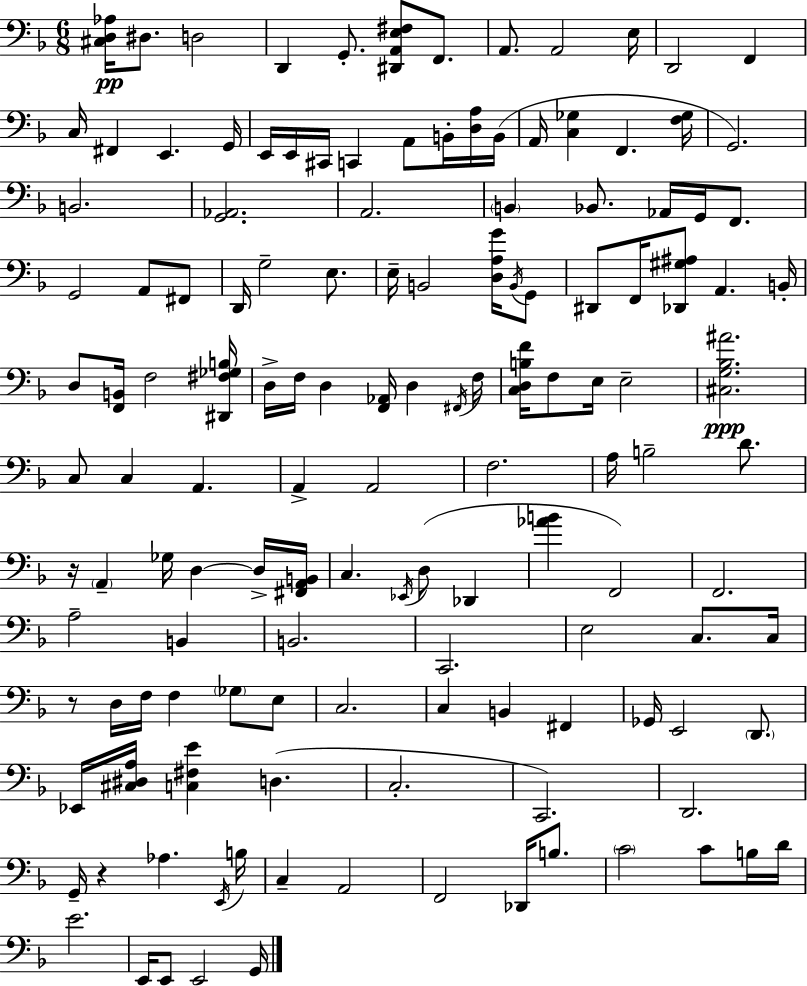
[C#3,D3,Ab3]/s D#3/e. D3/h D2/q G2/e. [D#2,A2,E3,F#3]/e F2/e. A2/e. A2/h E3/s D2/h F2/q C3/s F#2/q E2/q. G2/s E2/s E2/s C#2/s C2/q A2/e B2/s [D3,A3]/s B2/s A2/s [C3,Gb3]/q F2/q. [F3,Gb3]/s G2/h. B2/h. [G2,Ab2]/h. A2/h. B2/q Bb2/e. Ab2/s G2/s F2/e. G2/h A2/e F#2/e D2/s G3/h E3/e. E3/s B2/h [D3,A3,G4]/s {B2/s} G2/e D#2/e F2/s [Db2,G#3,A#3]/e A2/q. B2/s D3/e [F2,B2]/s F3/h [D#2,F#3,Gb3,B3]/s D3/s F3/s D3/q [F2,Ab2]/s D3/q {F#2/s} F3/s [C3,D3,B3,F4]/s F3/e E3/s E3/h [C#3,G3,Bb3,A#4]/h. C3/e C3/q A2/q. A2/q A2/h F3/h. A3/s B3/h D4/e. R/s A2/q Gb3/s D3/q D3/s [F#2,A2,B2]/s C3/q. {Eb2/s} D3/e Db2/q [Ab4,B4]/q F2/h F2/h. A3/h B2/q B2/h. C2/h. E3/h C3/e. C3/s R/e D3/s F3/s F3/q Gb3/e E3/e C3/h. C3/q B2/q F#2/q Gb2/s E2/h D2/e. Eb2/s [C#3,D#3,A3]/s [C3,F#3,E4]/q D3/q. C3/h. C2/h. D2/h. G2/s R/q Ab3/q. {E2/s} B3/s C3/q A2/h F2/h Db2/s B3/e. C4/h C4/e B3/s D4/s E4/h. E2/s E2/e E2/h G2/s